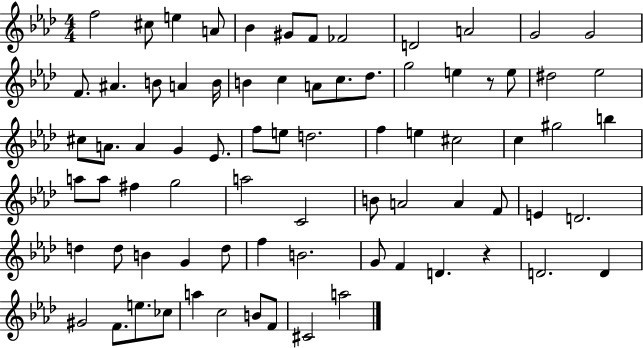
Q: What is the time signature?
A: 4/4